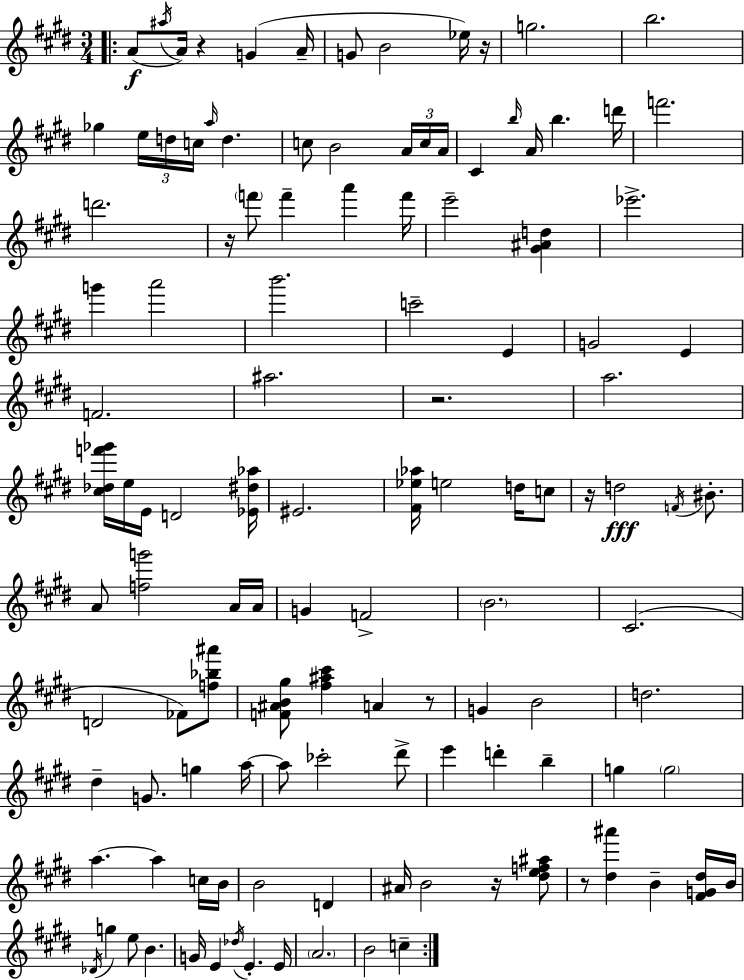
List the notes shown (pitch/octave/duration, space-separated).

A4/e {A#5/s} A4/s R/q G4/q A4/s G4/e B4/h Eb5/s R/s G5/h. B5/h. Gb5/q 3(E5/s D5/s C5/s) {A5/s} D5/q. C5/e B4/h 3(A4/s C5/s A4/s) C#4/q {B5/s} A4/s B5/q. D6/s F6/h. D6/h. R/s F6/e F6/q A6/q F6/s E6/h [G#4,A#4,D5]/q Eb6/h. G6/q A6/h B6/h. C6/h E4/q G4/h E4/q F4/h. A#5/h. R/h. A5/h. [C#5,Db5,F6,Gb6]/s E5/s E4/s D4/h [Eb4,D#5,Ab5]/s E#4/h. [F#4,Eb5,Ab5]/s E5/h D5/s C5/e R/s D5/h {F4/s} B#4/e. A4/e [F5,G6]/h A4/s A4/s G4/q F4/h B4/h. C#4/h. D4/h Fb4/e [F5,Bb5,A#6]/e [F4,A#4,B4,G#5]/e [F#5,A#5,C#6]/q A4/q R/e G4/q B4/h D5/h. D#5/q G4/e. G5/q A5/s A5/e Cb6/h D#6/e E6/q D6/q B5/q G5/q G5/h A5/q. A5/q C5/s B4/s B4/h D4/q A#4/s B4/h R/s [D#5,E5,F5,A#5]/e R/e [D#5,A#6]/q B4/q [F#4,G4,D#5]/s B4/s {Db4/s} G5/q E5/e B4/q. G4/s E4/q {Db5/s} E4/q. E4/s A4/h. B4/h C5/q